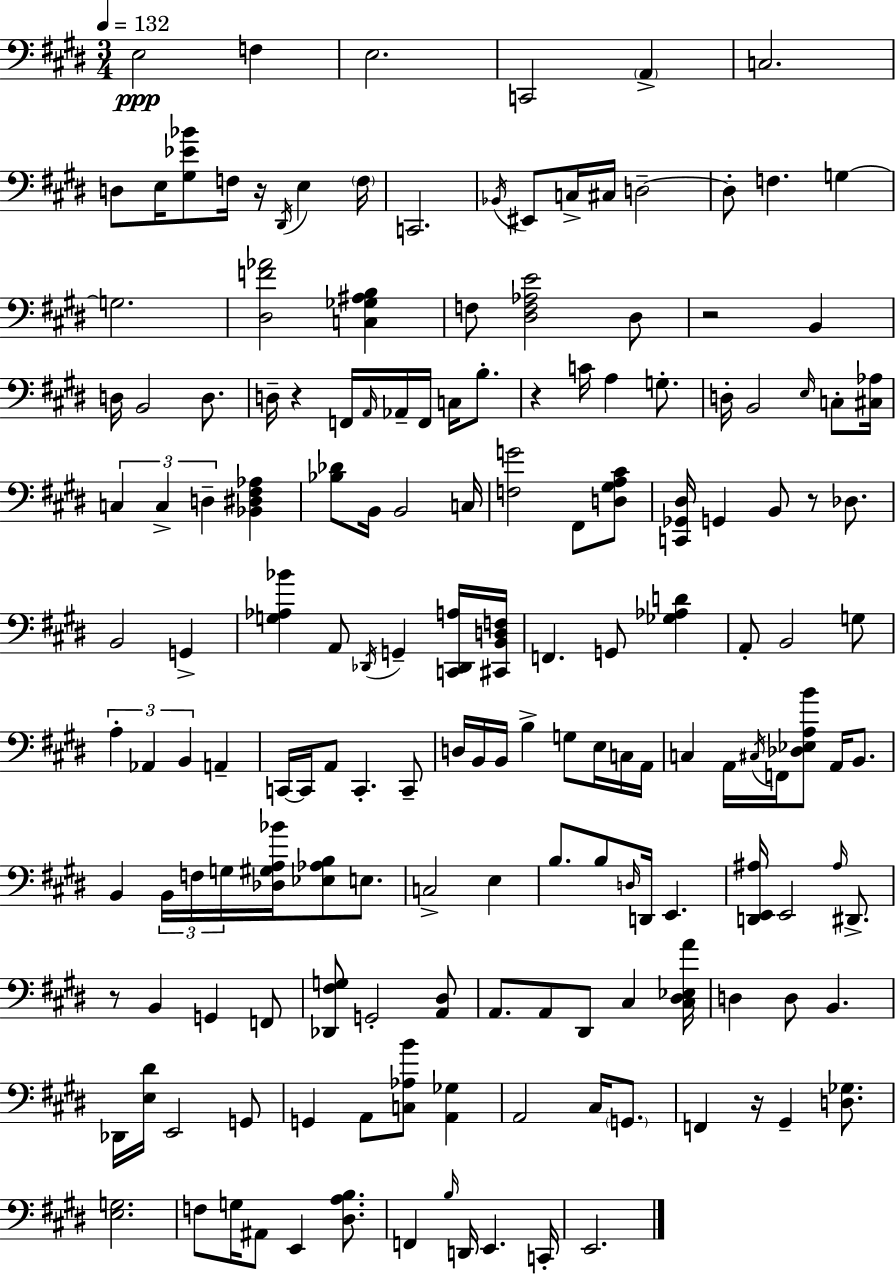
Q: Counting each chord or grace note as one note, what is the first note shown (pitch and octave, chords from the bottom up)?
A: E3